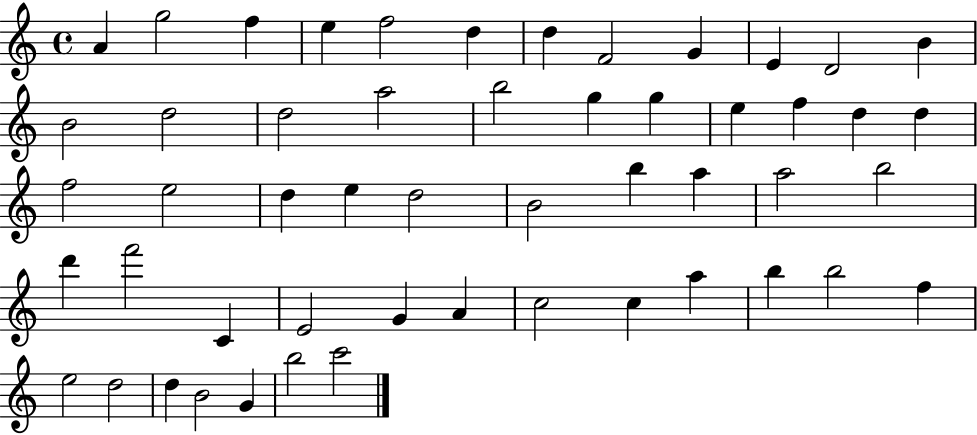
A4/q G5/h F5/q E5/q F5/h D5/q D5/q F4/h G4/q E4/q D4/h B4/q B4/h D5/h D5/h A5/h B5/h G5/q G5/q E5/q F5/q D5/q D5/q F5/h E5/h D5/q E5/q D5/h B4/h B5/q A5/q A5/h B5/h D6/q F6/h C4/q E4/h G4/q A4/q C5/h C5/q A5/q B5/q B5/h F5/q E5/h D5/h D5/q B4/h G4/q B5/h C6/h